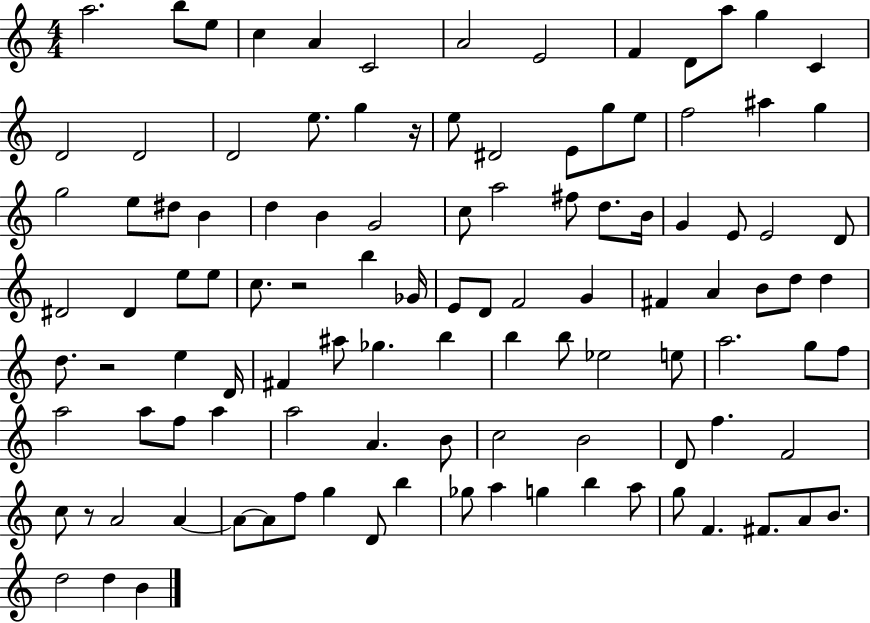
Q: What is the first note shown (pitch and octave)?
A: A5